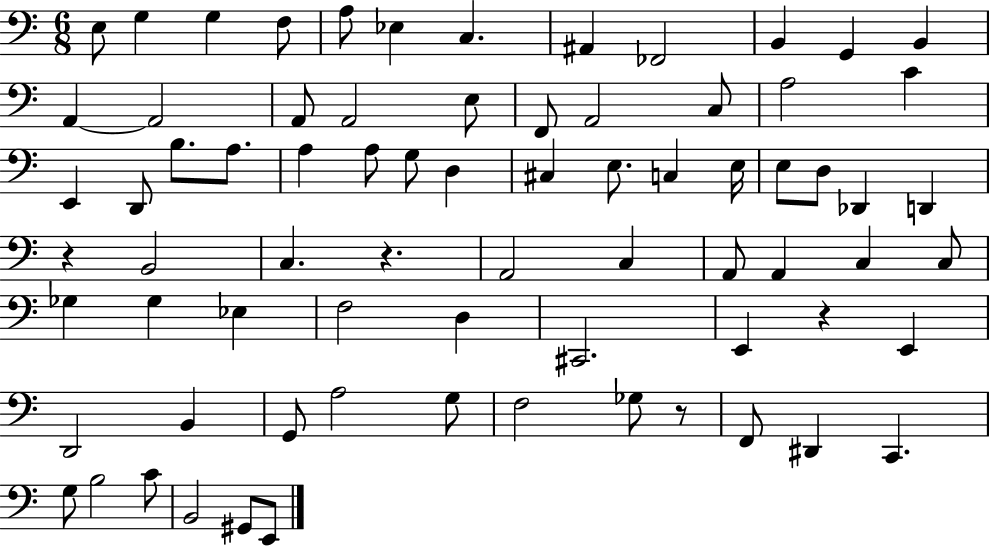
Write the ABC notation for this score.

X:1
T:
M:6/8
L:1/8
K:C clef=bass
E, G,2 G,2 F, | A, _E,2 C,3 | ^A,,2 _F,,4 | B,,2 G,,2 B,,2 |
A,,2- A,,4 | A,, A,,4 E, | F,, A,,4 C, | A,4 C2 |
E,,2 D,, B,3/2 A,3/2 | A,2 A, G, D,2 | ^C,2 E,3/2 =C,2 E,/2 | E, D, _D,,2 =D,,2 |
z2 B,,4 | C,3 z3 | A,,4 C,2 | A,, A,,2 C,2 C, |
_G,2 _G,2 _E,2 | F,4 D,2 | ^C,,6 | E,,2 z2 E,,2 |
D,,4 B,,2 | G,, A,4 G, | F,4 _G, z | F,, ^D,,2 C,,3 |
G, B,4 C | B,,4 ^G,, E,, |]